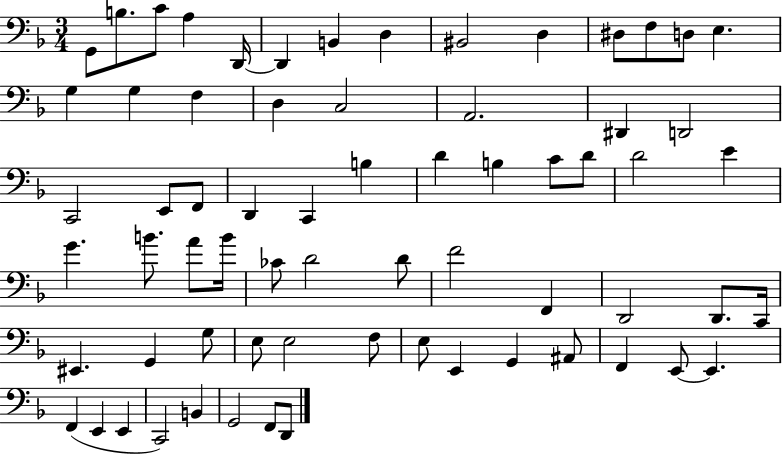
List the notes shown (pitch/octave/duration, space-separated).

G2/e B3/e. C4/e A3/q D2/s D2/q B2/q D3/q B#2/h D3/q D#3/e F3/e D3/e E3/q. G3/q G3/q F3/q D3/q C3/h A2/h. D#2/q D2/h C2/h E2/e F2/e D2/q C2/q B3/q D4/q B3/q C4/e D4/e D4/h E4/q G4/q. B4/e. A4/e B4/s Cb4/e D4/h D4/e F4/h F2/q D2/h D2/e. C2/s E#2/q. G2/q G3/e E3/e E3/h F3/e E3/e E2/q G2/q A#2/e F2/q E2/e E2/q. F2/q E2/q E2/q C2/h B2/q G2/h F2/e D2/e